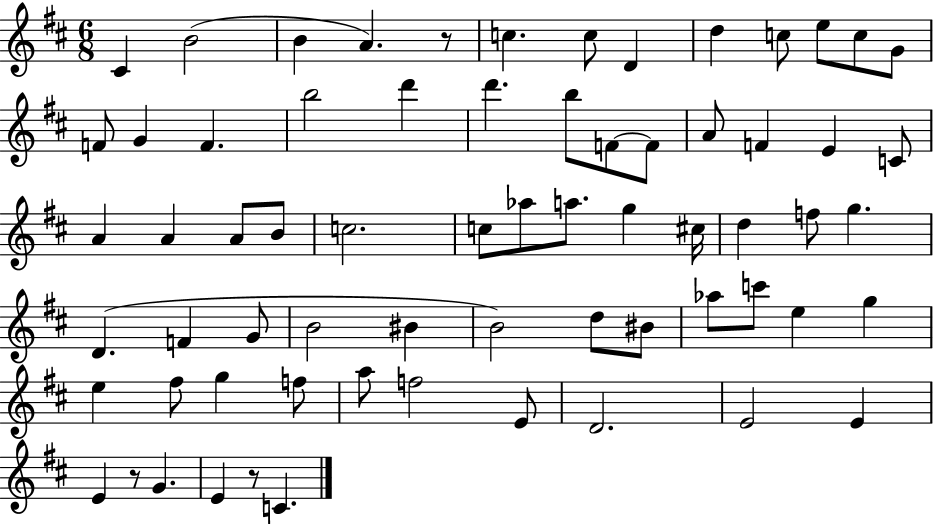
{
  \clef treble
  \numericTimeSignature
  \time 6/8
  \key d \major
  cis'4 b'2( | b'4 a'4.) r8 | c''4. c''8 d'4 | d''4 c''8 e''8 c''8 g'8 | \break f'8 g'4 f'4. | b''2 d'''4 | d'''4. b''8 f'8~ f'8 | a'8 f'4 e'4 c'8 | \break a'4 a'4 a'8 b'8 | c''2. | c''8 aes''8 a''8. g''4 cis''16 | d''4 f''8 g''4. | \break d'4.( f'4 g'8 | b'2 bis'4 | b'2) d''8 bis'8 | aes''8 c'''8 e''4 g''4 | \break e''4 fis''8 g''4 f''8 | a''8 f''2 e'8 | d'2. | e'2 e'4 | \break e'4 r8 g'4. | e'4 r8 c'4. | \bar "|."
}